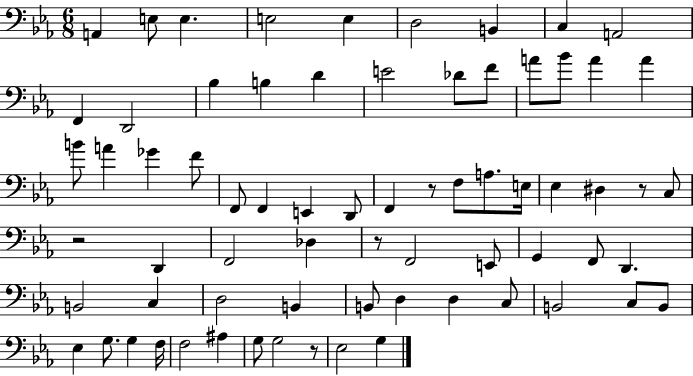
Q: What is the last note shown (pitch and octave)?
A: G3